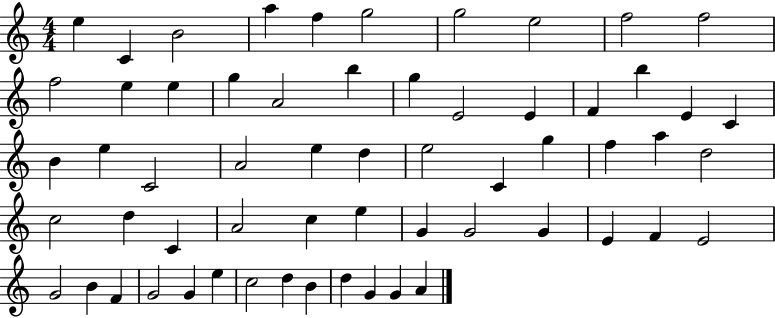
E5/q C4/q B4/h A5/q F5/q G5/h G5/h E5/h F5/h F5/h F5/h E5/q E5/q G5/q A4/h B5/q G5/q E4/h E4/q F4/q B5/q E4/q C4/q B4/q E5/q C4/h A4/h E5/q D5/q E5/h C4/q G5/q F5/q A5/q D5/h C5/h D5/q C4/q A4/h C5/q E5/q G4/q G4/h G4/q E4/q F4/q E4/h G4/h B4/q F4/q G4/h G4/q E5/q C5/h D5/q B4/q D5/q G4/q G4/q A4/q